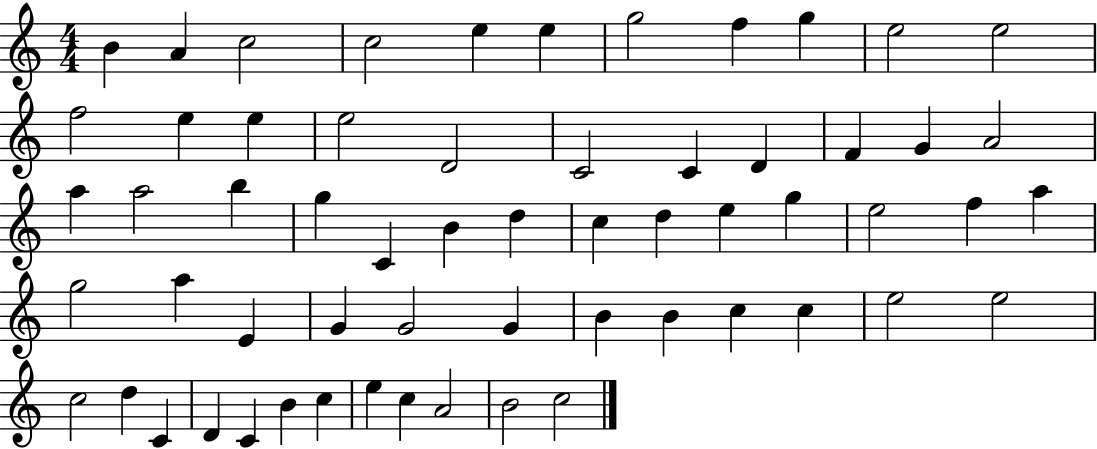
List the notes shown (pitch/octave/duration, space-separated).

B4/q A4/q C5/h C5/h E5/q E5/q G5/h F5/q G5/q E5/h E5/h F5/h E5/q E5/q E5/h D4/h C4/h C4/q D4/q F4/q G4/q A4/h A5/q A5/h B5/q G5/q C4/q B4/q D5/q C5/q D5/q E5/q G5/q E5/h F5/q A5/q G5/h A5/q E4/q G4/q G4/h G4/q B4/q B4/q C5/q C5/q E5/h E5/h C5/h D5/q C4/q D4/q C4/q B4/q C5/q E5/q C5/q A4/h B4/h C5/h